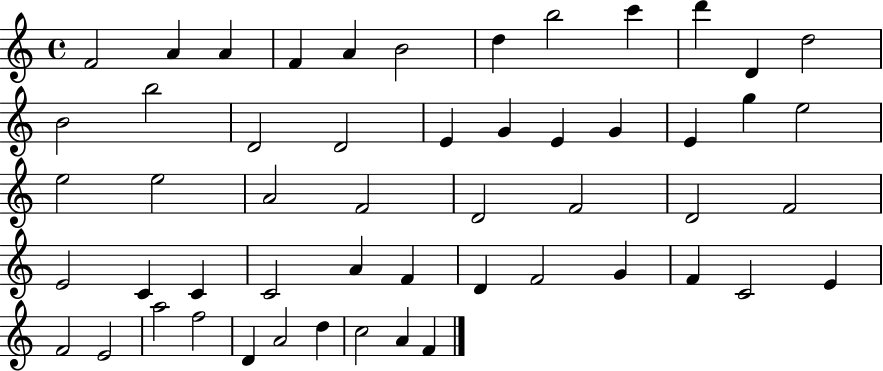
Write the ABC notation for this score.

X:1
T:
M:C
L:1/8
K:C
F4 A2 A2 | F2 A2 B4 | d2 b4 c'2 | d'2 D2 d4 |
B4 b4 | D4 D4 | E2 G2 E2 G2 | E2 g2 e4 |
e4 e4 | A4 F4 | D4 F4 | D4 F4 |
E4 C2 C2 | C4 A2 F2 | D2 F4 G2 | F2 C4 E2 |
F4 E4 | a4 f4 | D2 A4 d2 | c4 A2 F2 |]